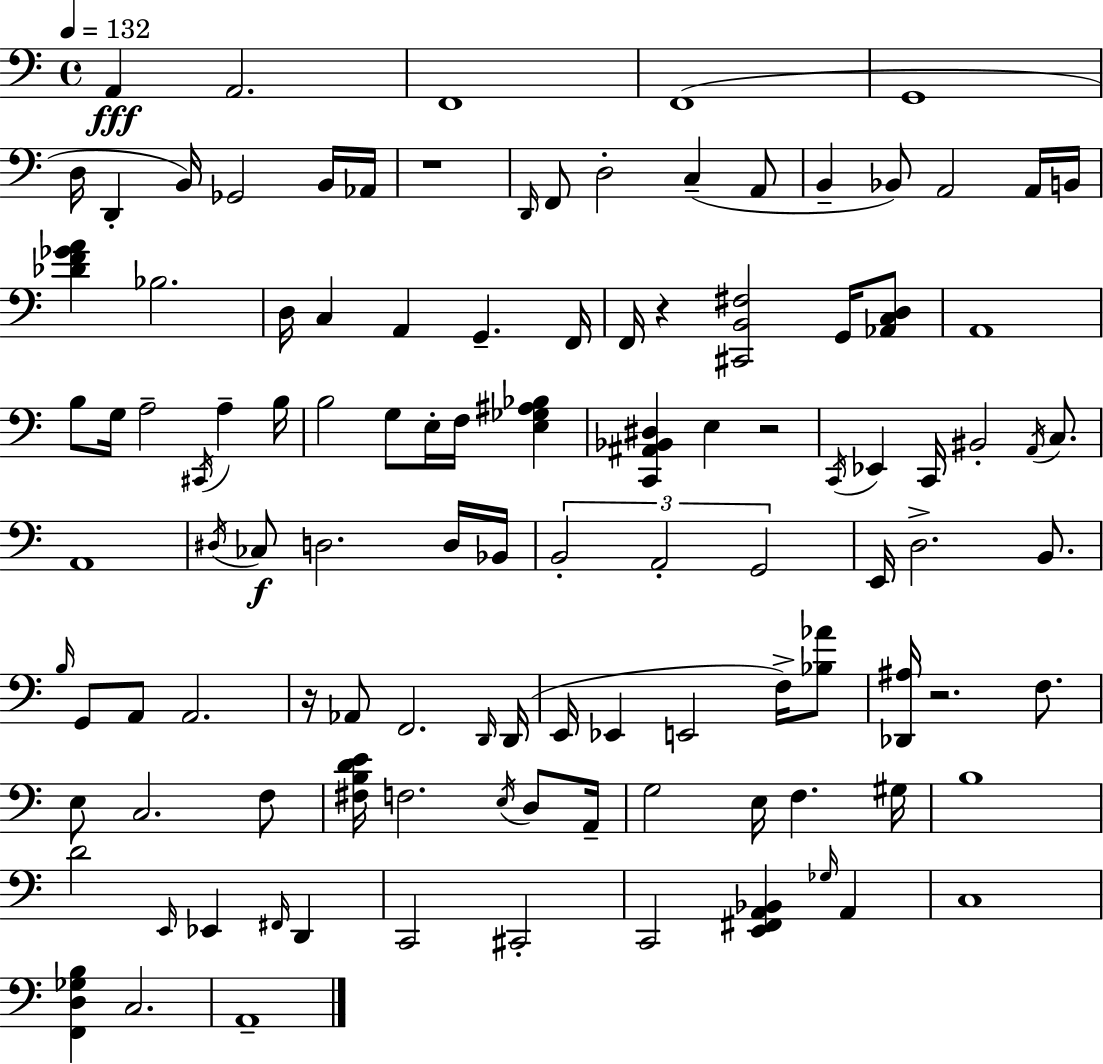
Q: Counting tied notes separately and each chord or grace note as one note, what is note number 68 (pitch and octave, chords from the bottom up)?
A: A2